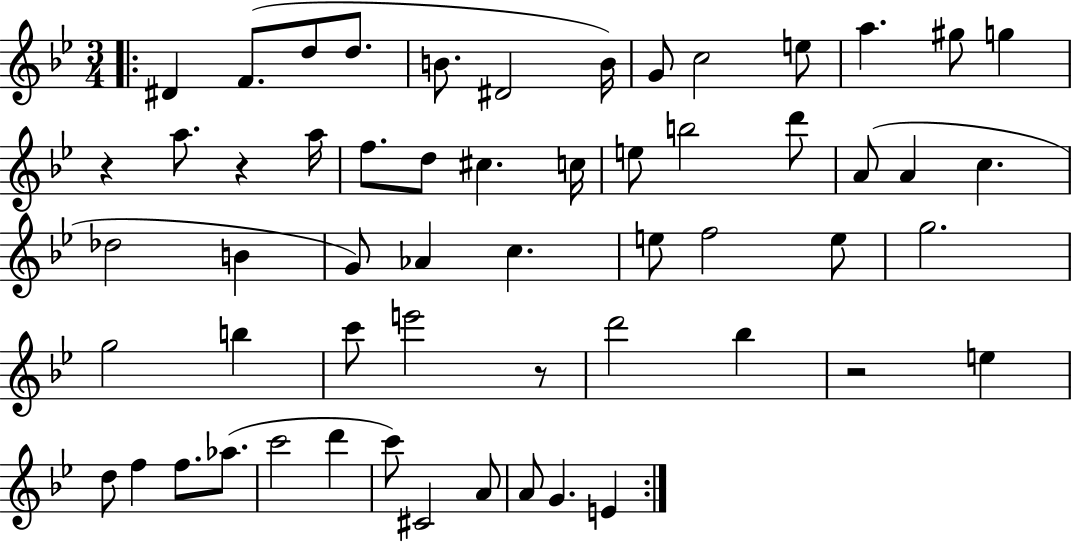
D#4/q F4/e. D5/e D5/e. B4/e. D#4/h B4/s G4/e C5/h E5/e A5/q. G#5/e G5/q R/q A5/e. R/q A5/s F5/e. D5/e C#5/q. C5/s E5/e B5/h D6/e A4/e A4/q C5/q. Db5/h B4/q G4/e Ab4/q C5/q. E5/e F5/h E5/e G5/h. G5/h B5/q C6/e E6/h R/e D6/h Bb5/q R/h E5/q D5/e F5/q F5/e. Ab5/e. C6/h D6/q C6/e C#4/h A4/e A4/e G4/q. E4/q